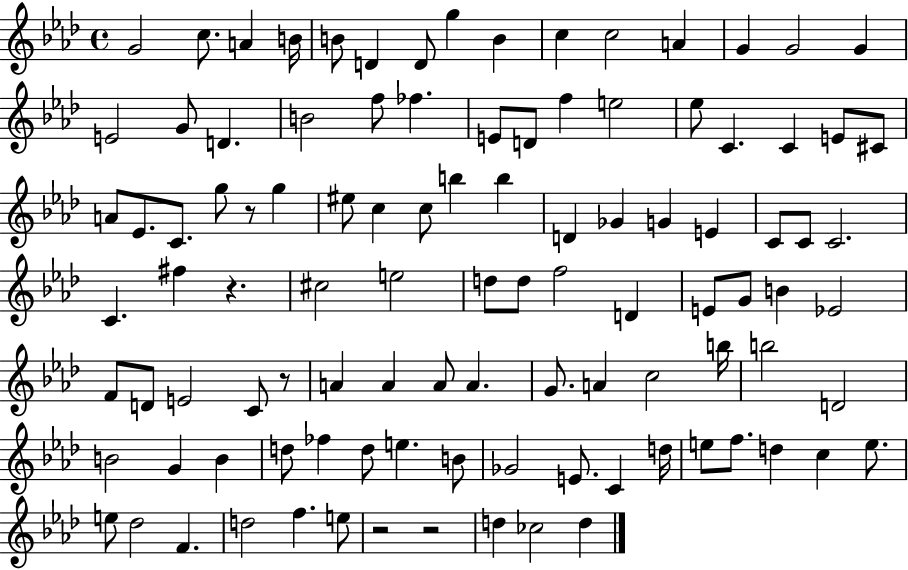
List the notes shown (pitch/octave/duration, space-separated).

G4/h C5/e. A4/q B4/s B4/e D4/q D4/e G5/q B4/q C5/q C5/h A4/q G4/q G4/h G4/q E4/h G4/e D4/q. B4/h F5/e Fb5/q. E4/e D4/e F5/q E5/h Eb5/e C4/q. C4/q E4/e C#4/e A4/e Eb4/e. C4/e. G5/e R/e G5/q E#5/e C5/q C5/e B5/q B5/q D4/q Gb4/q G4/q E4/q C4/e C4/e C4/h. C4/q. F#5/q R/q. C#5/h E5/h D5/e D5/e F5/h D4/q E4/e G4/e B4/q Eb4/h F4/e D4/e E4/h C4/e R/e A4/q A4/q A4/e A4/q. G4/e. A4/q C5/h B5/s B5/h D4/h B4/h G4/q B4/q D5/e Fb5/q D5/e E5/q. B4/e Gb4/h E4/e. C4/q D5/s E5/e F5/e. D5/q C5/q E5/e. E5/e Db5/h F4/q. D5/h F5/q. E5/e R/h R/h D5/q Cb5/h D5/q